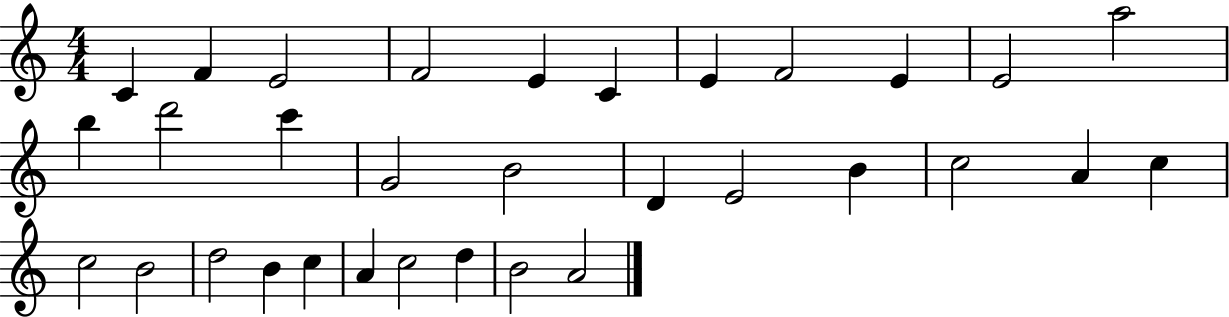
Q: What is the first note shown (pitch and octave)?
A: C4